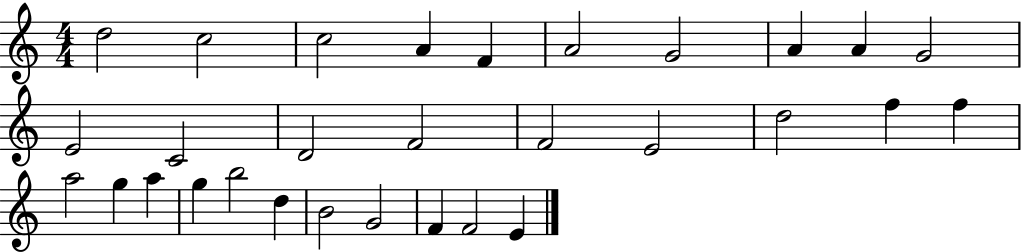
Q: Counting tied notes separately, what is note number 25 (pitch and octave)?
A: D5